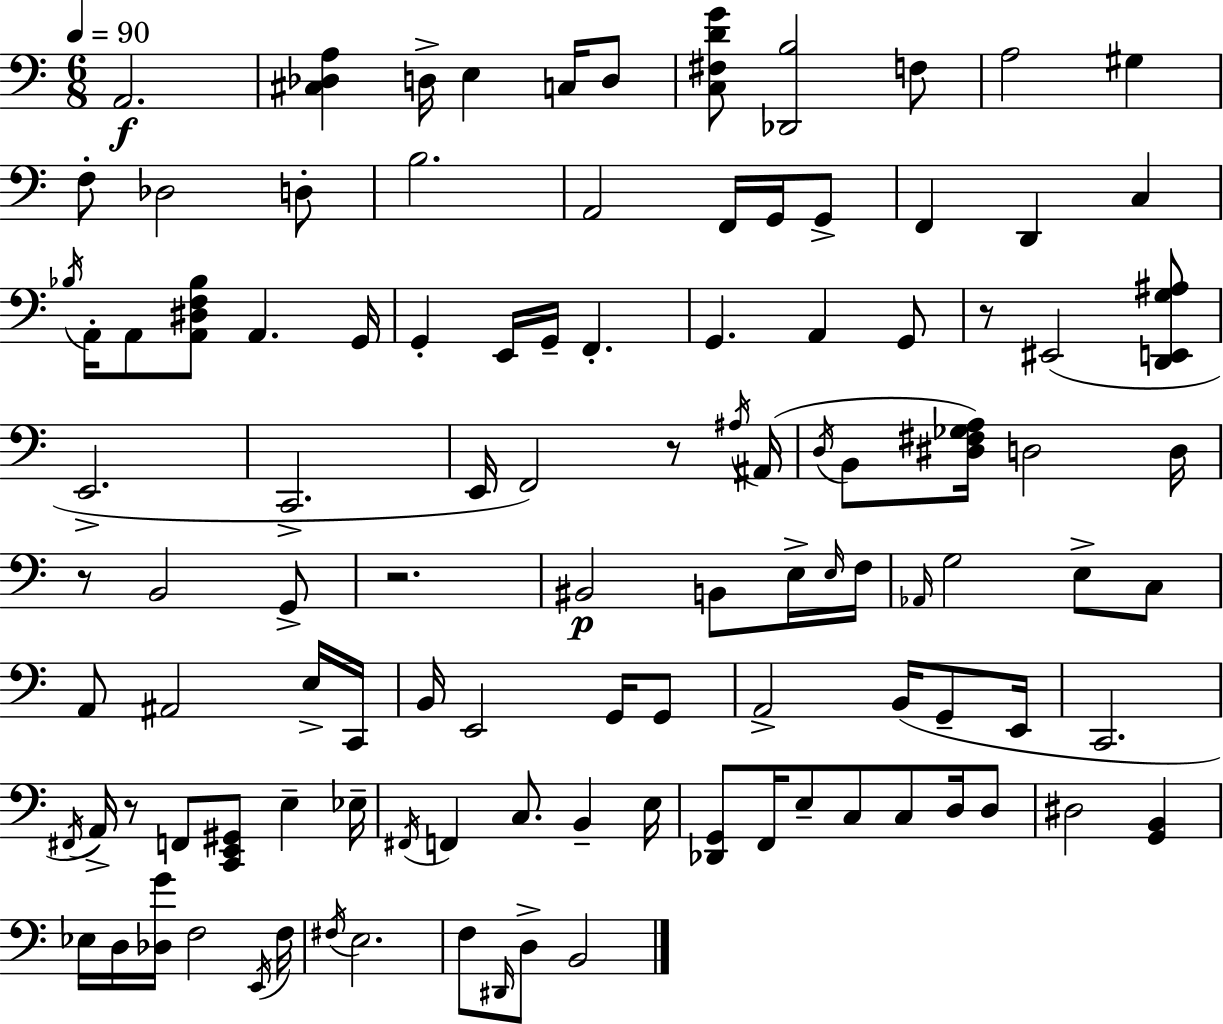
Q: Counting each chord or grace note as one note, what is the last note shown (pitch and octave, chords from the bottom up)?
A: B2